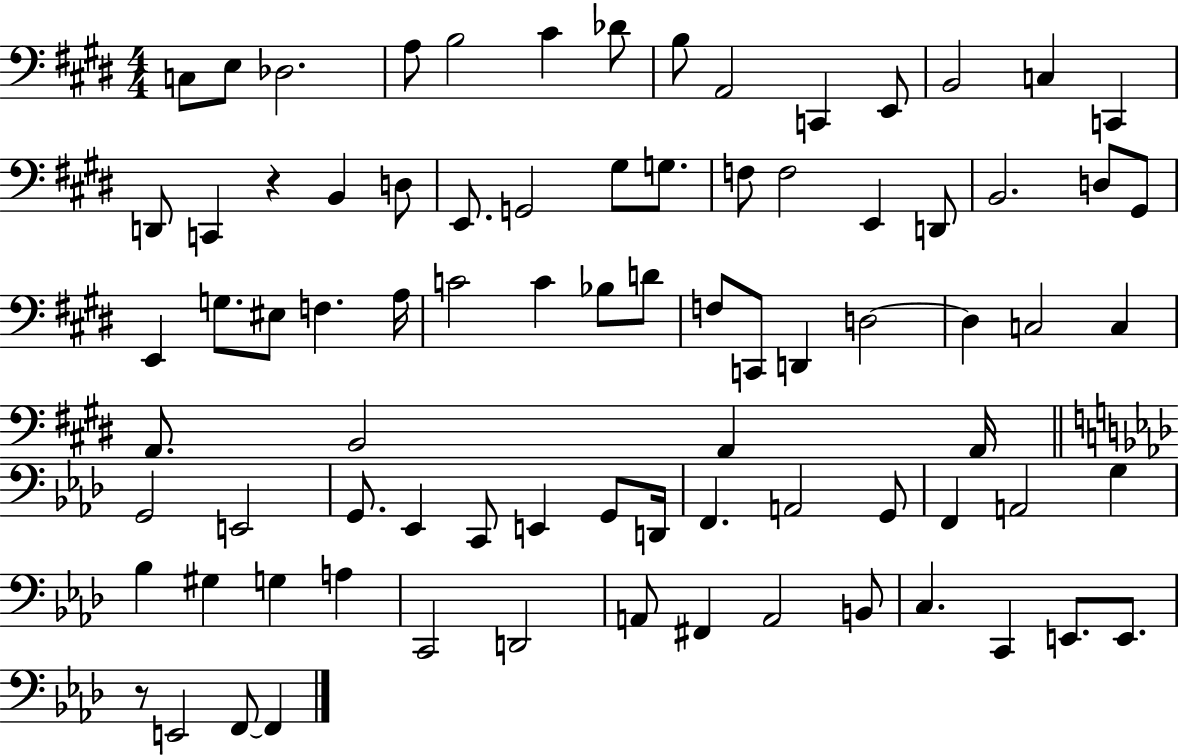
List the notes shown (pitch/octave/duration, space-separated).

C3/e E3/e Db3/h. A3/e B3/h C#4/q Db4/e B3/e A2/h C2/q E2/e B2/h C3/q C2/q D2/e C2/q R/q B2/q D3/e E2/e. G2/h G#3/e G3/e. F3/e F3/h E2/q D2/e B2/h. D3/e G#2/e E2/q G3/e. E#3/e F3/q. A3/s C4/h C4/q Bb3/e D4/e F3/e C2/e D2/q D3/h D3/q C3/h C3/q A2/e. B2/h A2/q A2/s G2/h E2/h G2/e. Eb2/q C2/e E2/q G2/e D2/s F2/q. A2/h G2/e F2/q A2/h G3/q Bb3/q G#3/q G3/q A3/q C2/h D2/h A2/e F#2/q A2/h B2/e C3/q. C2/q E2/e. E2/e. R/e E2/h F2/e F2/q